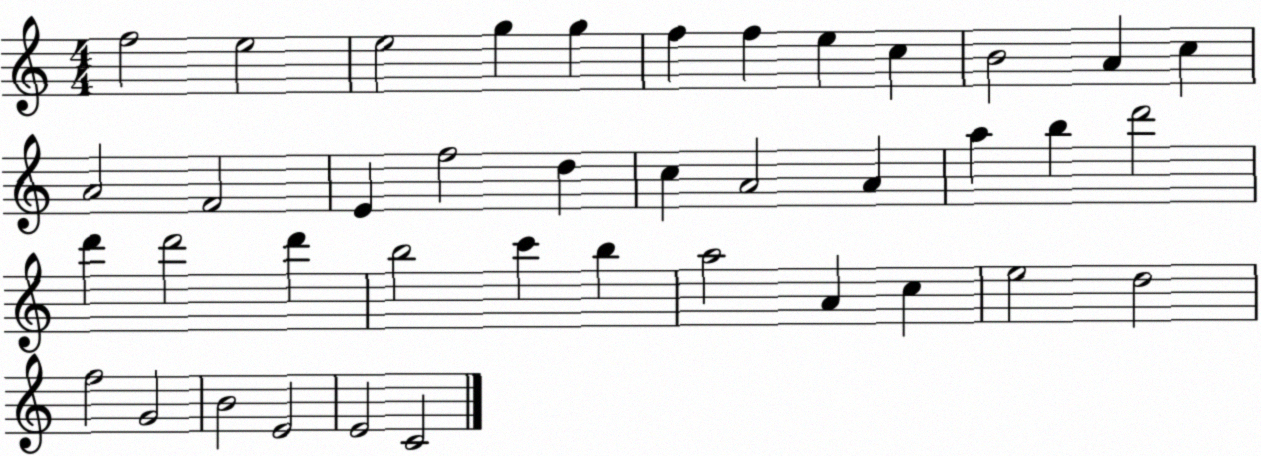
X:1
T:
M:4/4
L:1/8
K:C
f4 e4 | e4 g2 g2 | f2 f2 e2 c2 | B4 A2 c2 |
A4 F4 | E2 f4 d2 | c2 A4 A2 | a2 b2 d'4 |
d'2 d'4 d'2 | b4 c'2 b2 | a4 A2 c2 | e4 d4 |
f4 G4 | B4 E4 | E4 C4 |]